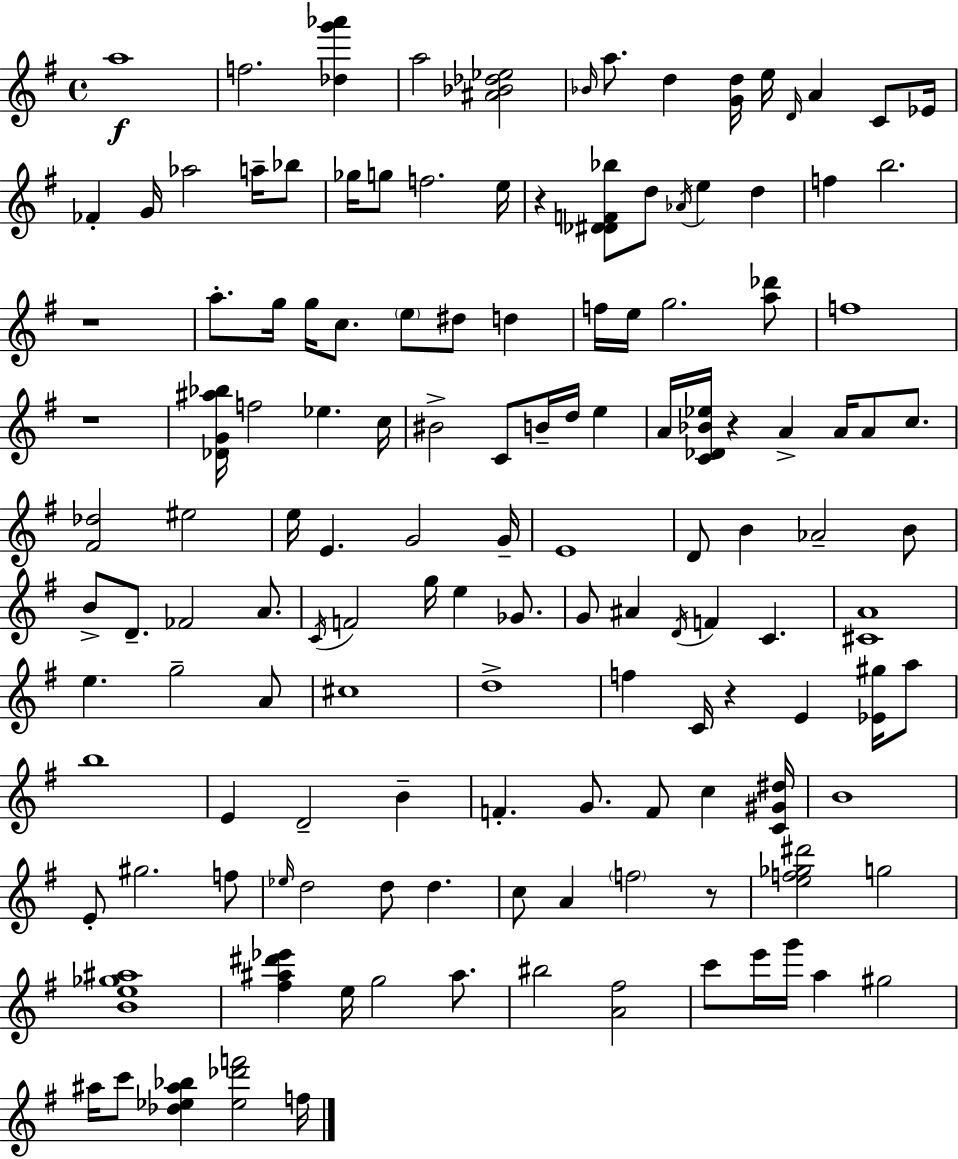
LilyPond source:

{
  \clef treble
  \time 4/4
  \defaultTimeSignature
  \key g \major
  a''1\f | f''2. <des'' g''' aes'''>4 | a''2 <ais' bes' des'' ees''>2 | \grace { bes'16 } a''8. d''4 <g' d''>16 e''16 \grace { d'16 } a'4 c'8 ees'16 | \break fes'4-. g'16 aes''2 a''16-- bes''8 | ges''16 g''8 f''2. e''16 | r4 <des' dis' f' bes''>8 d''8 \acciaccatura { aes'16 } e''4 d''4 | f''4 b''2. | \break r1 | a''8.-. g''16 g''16 c''8. \parenthesize e''8 dis''8 d''4 | f''16 e''16 g''2. <a'' des'''>8 | f''1 | \break r1 | <des' g' ais'' bes''>16 f''2 ees''4. c''16 | bis'2-> c'8 b'16-- d''16 e''4 | a'16 <c' des' bes' ees''>16 r4 a'4-> a'16 a'8 c''8. | \break <fis' des''>2 eis''2 | e''16 e'4. g'2 g'16-- | e'1 | d'8 b'4 aes'2-- b'8 | \break b'8-> d'8.-- fes'2 a'8. | \acciaccatura { c'16 } f'2 g''16 e''4 ges'8. | g'8 ais'4 \acciaccatura { d'16 } f'4 c'4. | <cis' a'>1 | \break e''4. g''2-- a'8 | cis''1 | d''1-> | f''4 c'16 r4 e'4 <ees' gis''>16 a''8 | \break b''1 | e'4 d'2-- b'4-- | f'4.-. g'8. f'8 c''4 <c' gis' dis''>16 | b'1 | \break e'8-. gis''2. f''8 | \grace { ees''16 } d''2 d''8 d''4. | c''8 a'4 \parenthesize f''2 r8 | <e'' f'' ges'' dis'''>2 g''2 | \break <b' e'' ges'' ais''>1 | <fis'' ais'' dis''' ees'''>4 e''16 g''2 ais''8. | bis''2 <a' fis''>2 | c'''8 e'''16 g'''16 a''4 gis''2 | \break ais''16 c'''8 <des'' ees'' ais'' bes''>4 <ees'' des''' f'''>2 f''16 | \bar "|."
}